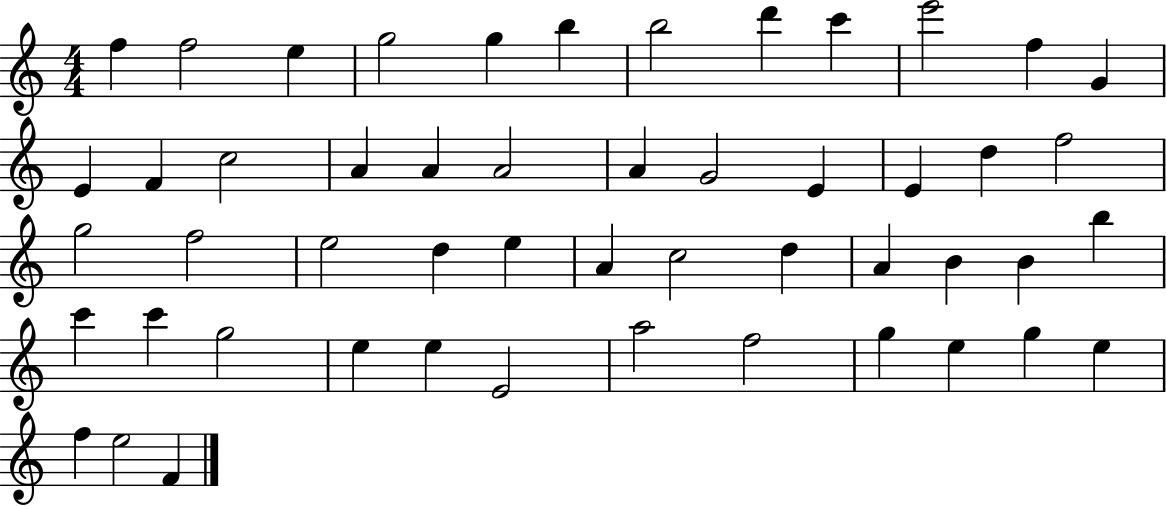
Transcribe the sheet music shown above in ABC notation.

X:1
T:
M:4/4
L:1/8
K:C
f2 f4 e2 | g4 g2 b2 | b4 d'2 c'2 | e'4 f2 G2 |
E2 F2 c4 | A2 A2 A4 | A2 G4 E2 | E2 d2 f4 |
g4 f4 | e4 d2 e2 | A2 c4 d2 | A2 B2 B2 b2 |
c'2 c'2 g4 | e2 e2 E4 | a4 f4 | g2 e2 g2 e2 |
f2 e4 F2 |]